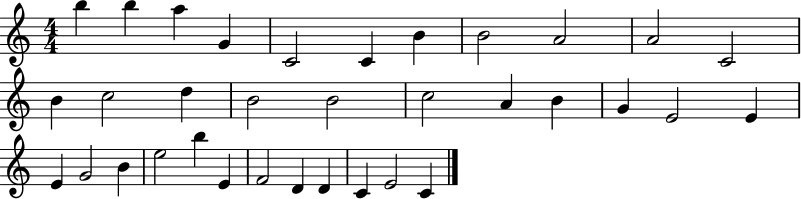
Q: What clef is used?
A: treble